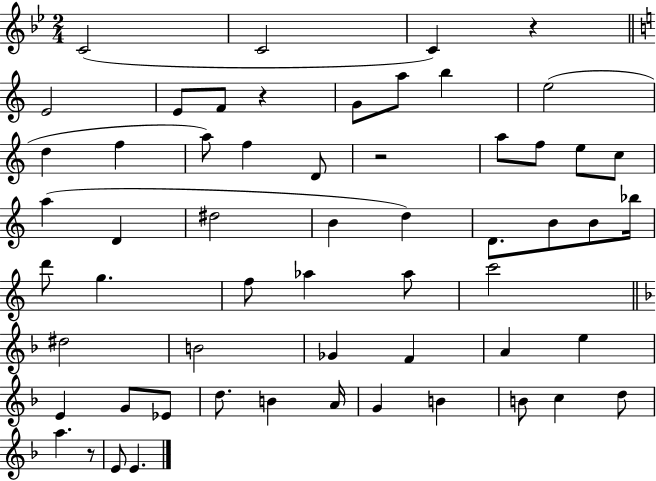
{
  \clef treble
  \numericTimeSignature
  \time 2/4
  \key bes \major
  c'2( | c'2 | c'4) r4 | \bar "||" \break \key c \major e'2 | e'8 f'8 r4 | g'8 a''8 b''4 | e''2( | \break d''4 f''4 | a''8) f''4 d'8 | r2 | a''8 f''8 e''8 c''8 | \break a''4( d'4 | dis''2 | b'4 d''4) | d'8. b'8 b'8 bes''16 | \break d'''8 g''4. | f''8 aes''4 aes''8 | c'''2 | \bar "||" \break \key d \minor dis''2 | b'2 | ges'4 f'4 | a'4 e''4 | \break e'4 g'8 ees'8 | d''8. b'4 a'16 | g'4 b'4 | b'8 c''4 d''8 | \break a''4. r8 | e'8 e'4. | \bar "|."
}